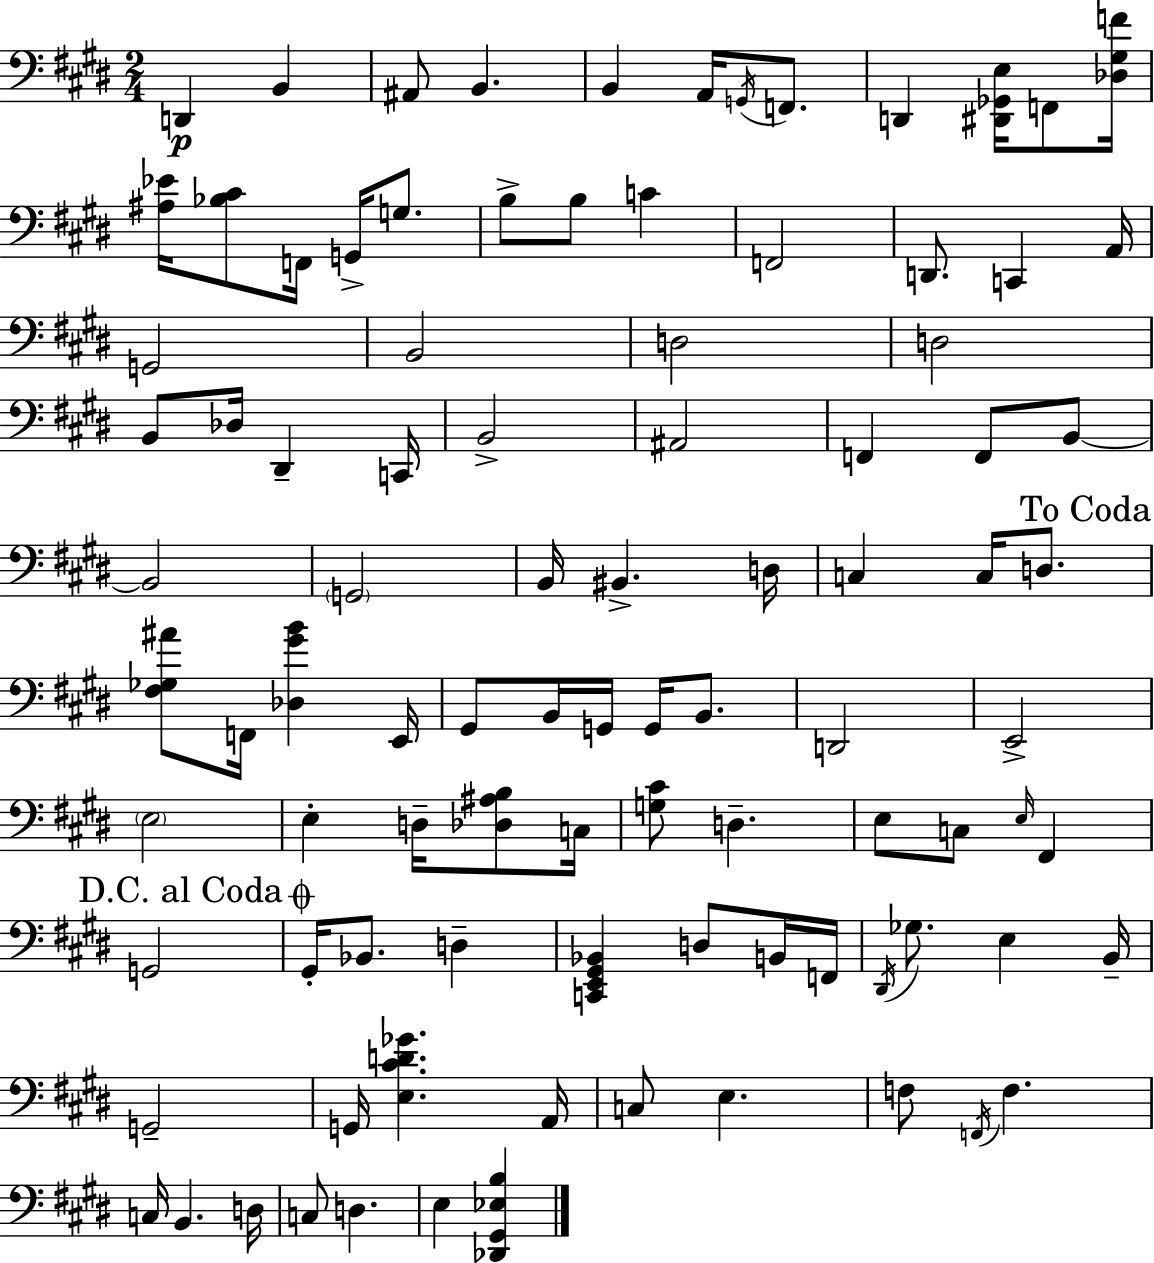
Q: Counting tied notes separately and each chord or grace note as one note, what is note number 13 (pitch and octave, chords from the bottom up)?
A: [A#3,Eb4]